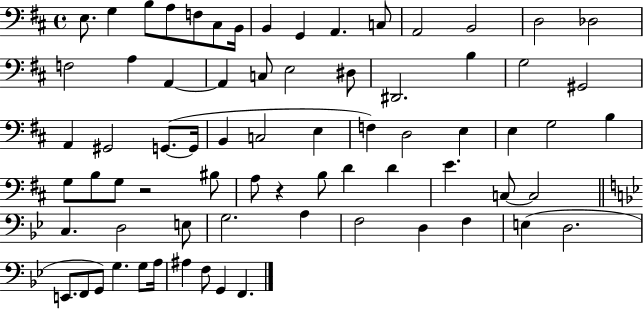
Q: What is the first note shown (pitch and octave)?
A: E3